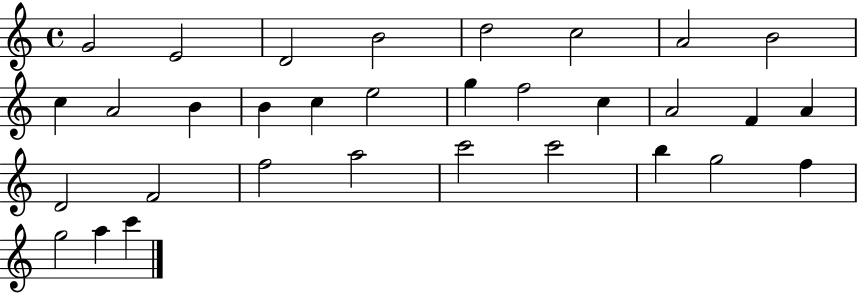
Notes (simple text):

G4/h E4/h D4/h B4/h D5/h C5/h A4/h B4/h C5/q A4/h B4/q B4/q C5/q E5/h G5/q F5/h C5/q A4/h F4/q A4/q D4/h F4/h F5/h A5/h C6/h C6/h B5/q G5/h F5/q G5/h A5/q C6/q